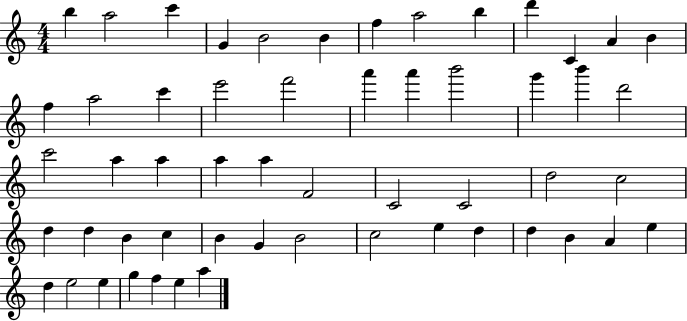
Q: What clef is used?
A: treble